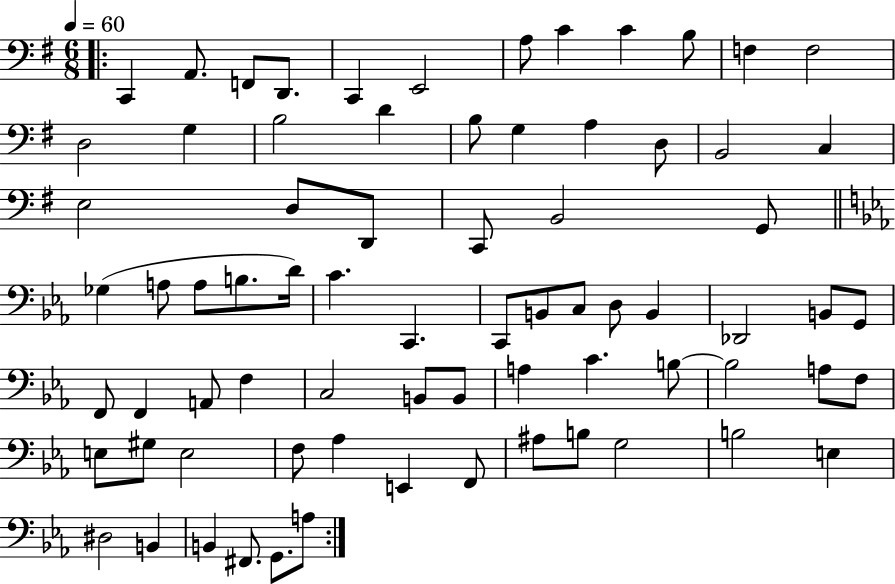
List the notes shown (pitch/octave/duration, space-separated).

C2/q A2/e. F2/e D2/e. C2/q E2/h A3/e C4/q C4/q B3/e F3/q F3/h D3/h G3/q B3/h D4/q B3/e G3/q A3/q D3/e B2/h C3/q E3/h D3/e D2/e C2/e B2/h G2/e Gb3/q A3/e A3/e B3/e. D4/s C4/q. C2/q. C2/e B2/e C3/e D3/e B2/q Db2/h B2/e G2/e F2/e F2/q A2/e F3/q C3/h B2/e B2/e A3/q C4/q. B3/e B3/h A3/e F3/e E3/e G#3/e E3/h F3/e Ab3/q E2/q F2/e A#3/e B3/e G3/h B3/h E3/q D#3/h B2/q B2/q F#2/e. G2/e. A3/e